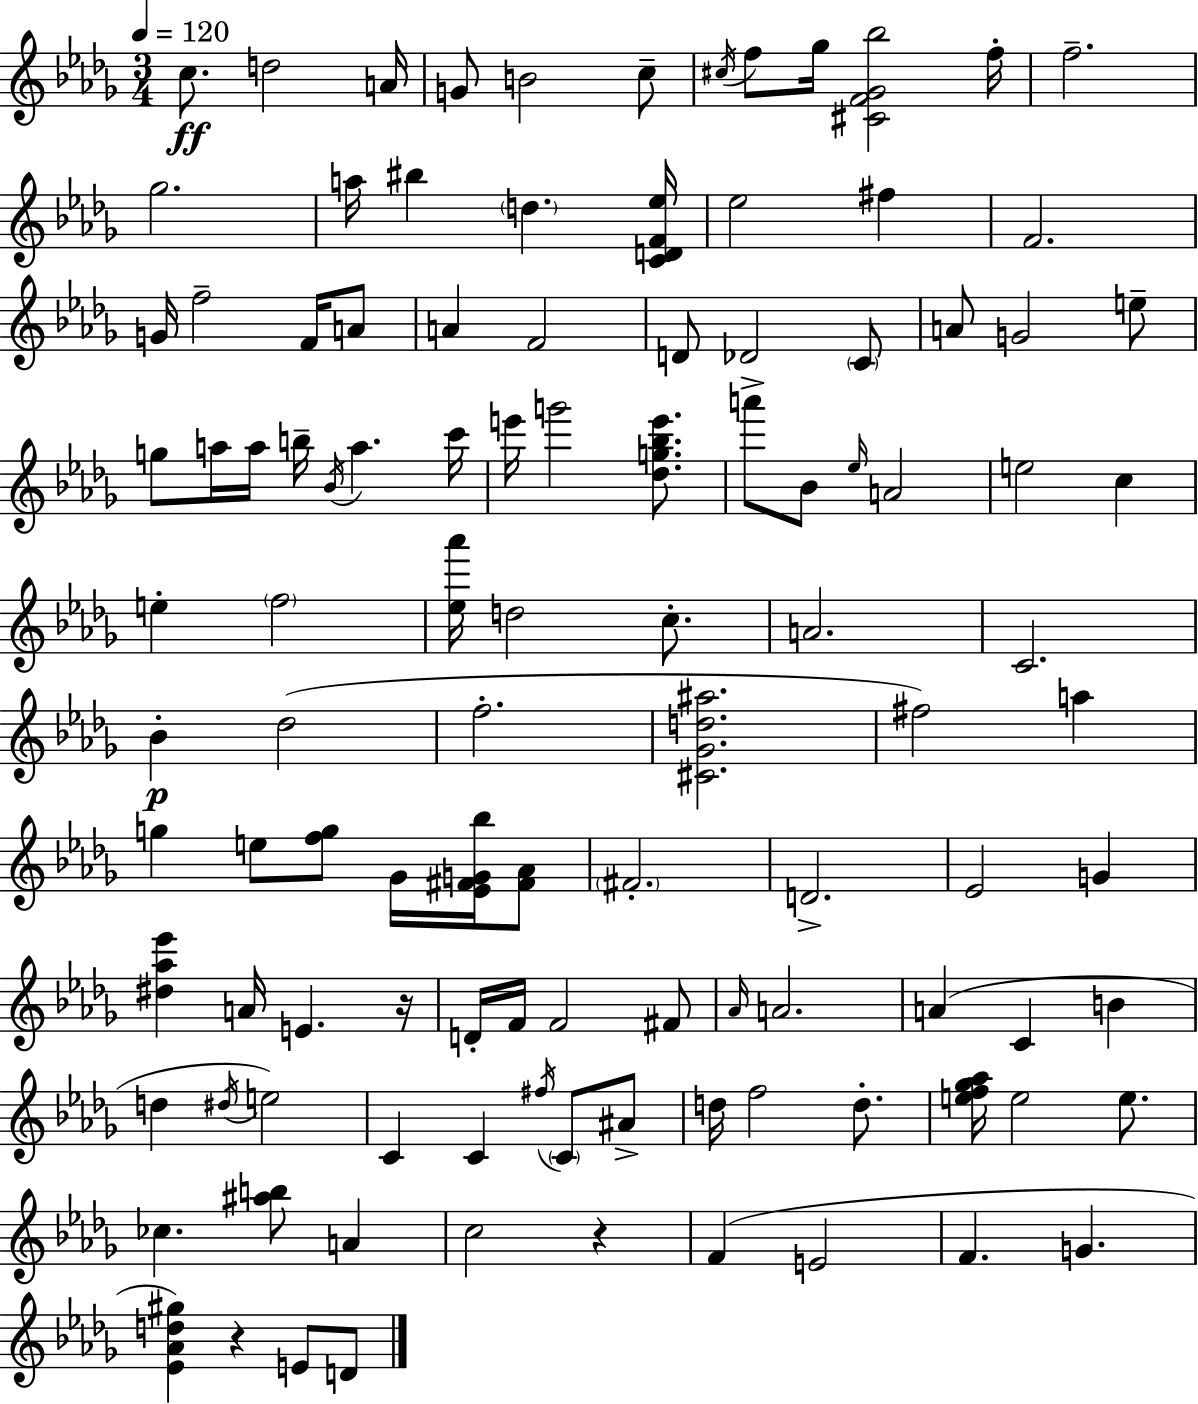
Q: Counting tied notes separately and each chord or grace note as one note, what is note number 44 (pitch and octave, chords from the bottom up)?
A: Bb4